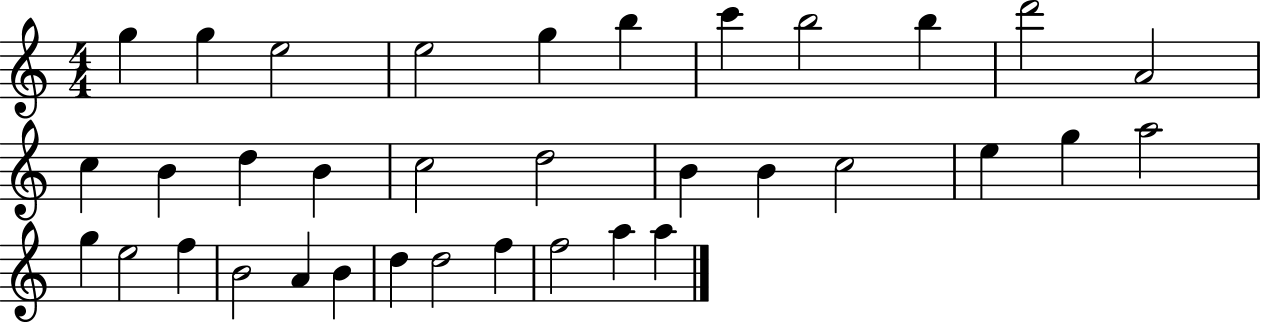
{
  \clef treble
  \numericTimeSignature
  \time 4/4
  \key c \major
  g''4 g''4 e''2 | e''2 g''4 b''4 | c'''4 b''2 b''4 | d'''2 a'2 | \break c''4 b'4 d''4 b'4 | c''2 d''2 | b'4 b'4 c''2 | e''4 g''4 a''2 | \break g''4 e''2 f''4 | b'2 a'4 b'4 | d''4 d''2 f''4 | f''2 a''4 a''4 | \break \bar "|."
}